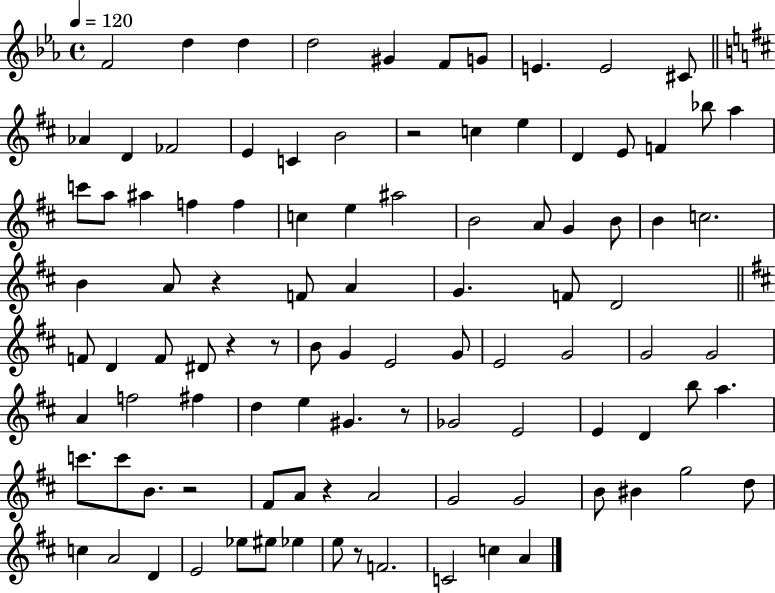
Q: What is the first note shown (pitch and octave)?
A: F4